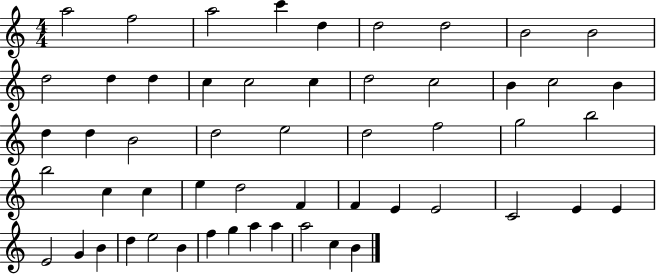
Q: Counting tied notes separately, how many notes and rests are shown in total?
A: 54